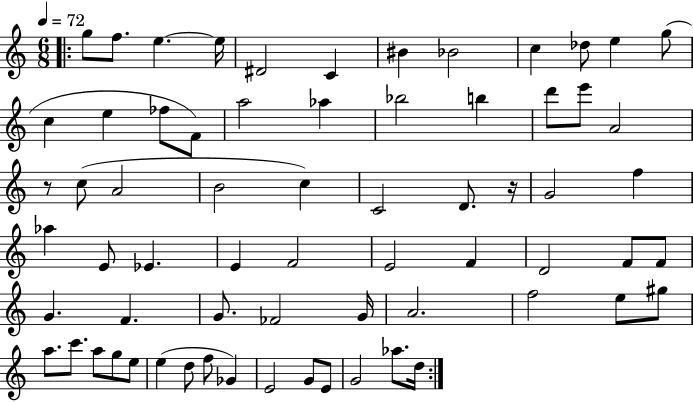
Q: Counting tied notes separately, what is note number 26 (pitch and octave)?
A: B4